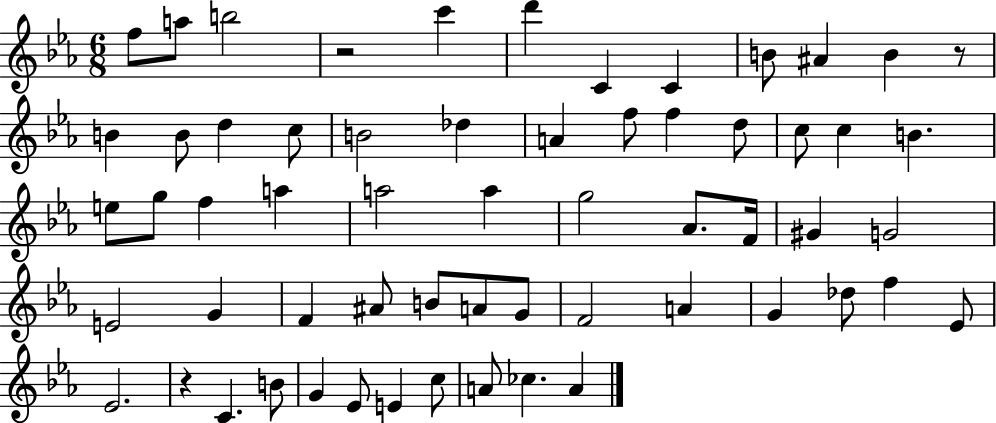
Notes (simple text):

F5/e A5/e B5/h R/h C6/q D6/q C4/q C4/q B4/e A#4/q B4/q R/e B4/q B4/e D5/q C5/e B4/h Db5/q A4/q F5/e F5/q D5/e C5/e C5/q B4/q. E5/e G5/e F5/q A5/q A5/h A5/q G5/h Ab4/e. F4/s G#4/q G4/h E4/h G4/q F4/q A#4/e B4/e A4/e G4/e F4/h A4/q G4/q Db5/e F5/q Eb4/e Eb4/h. R/q C4/q. B4/e G4/q Eb4/e E4/q C5/e A4/e Cb5/q. A4/q